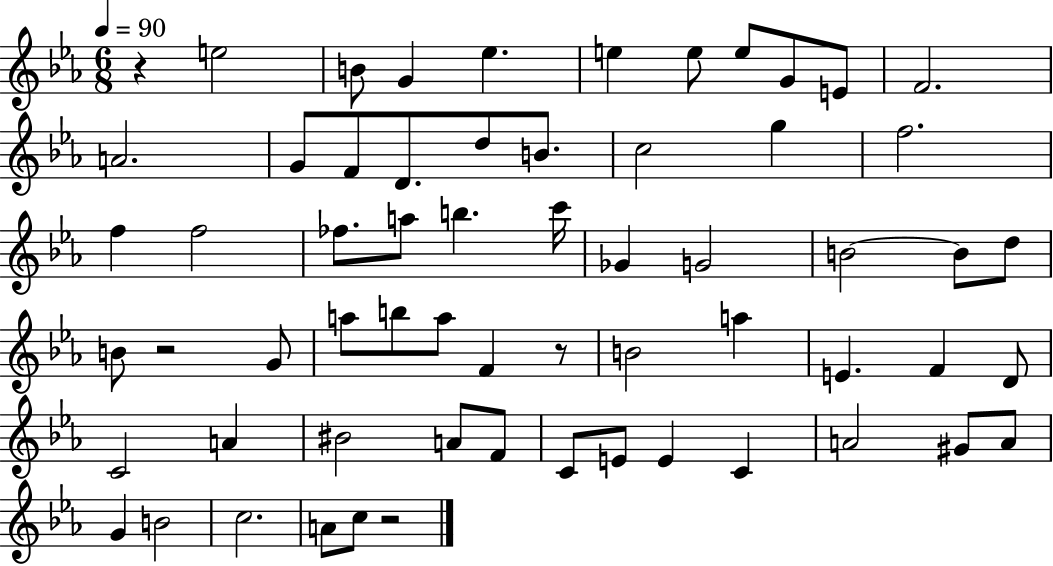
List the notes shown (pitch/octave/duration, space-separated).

R/q E5/h B4/e G4/q Eb5/q. E5/q E5/e E5/e G4/e E4/e F4/h. A4/h. G4/e F4/e D4/e. D5/e B4/e. C5/h G5/q F5/h. F5/q F5/h Fb5/e. A5/e B5/q. C6/s Gb4/q G4/h B4/h B4/e D5/e B4/e R/h G4/e A5/e B5/e A5/e F4/q R/e B4/h A5/q E4/q. F4/q D4/e C4/h A4/q B#4/h A4/e F4/e C4/e E4/e E4/q C4/q A4/h G#4/e A4/e G4/q B4/h C5/h. A4/e C5/e R/h